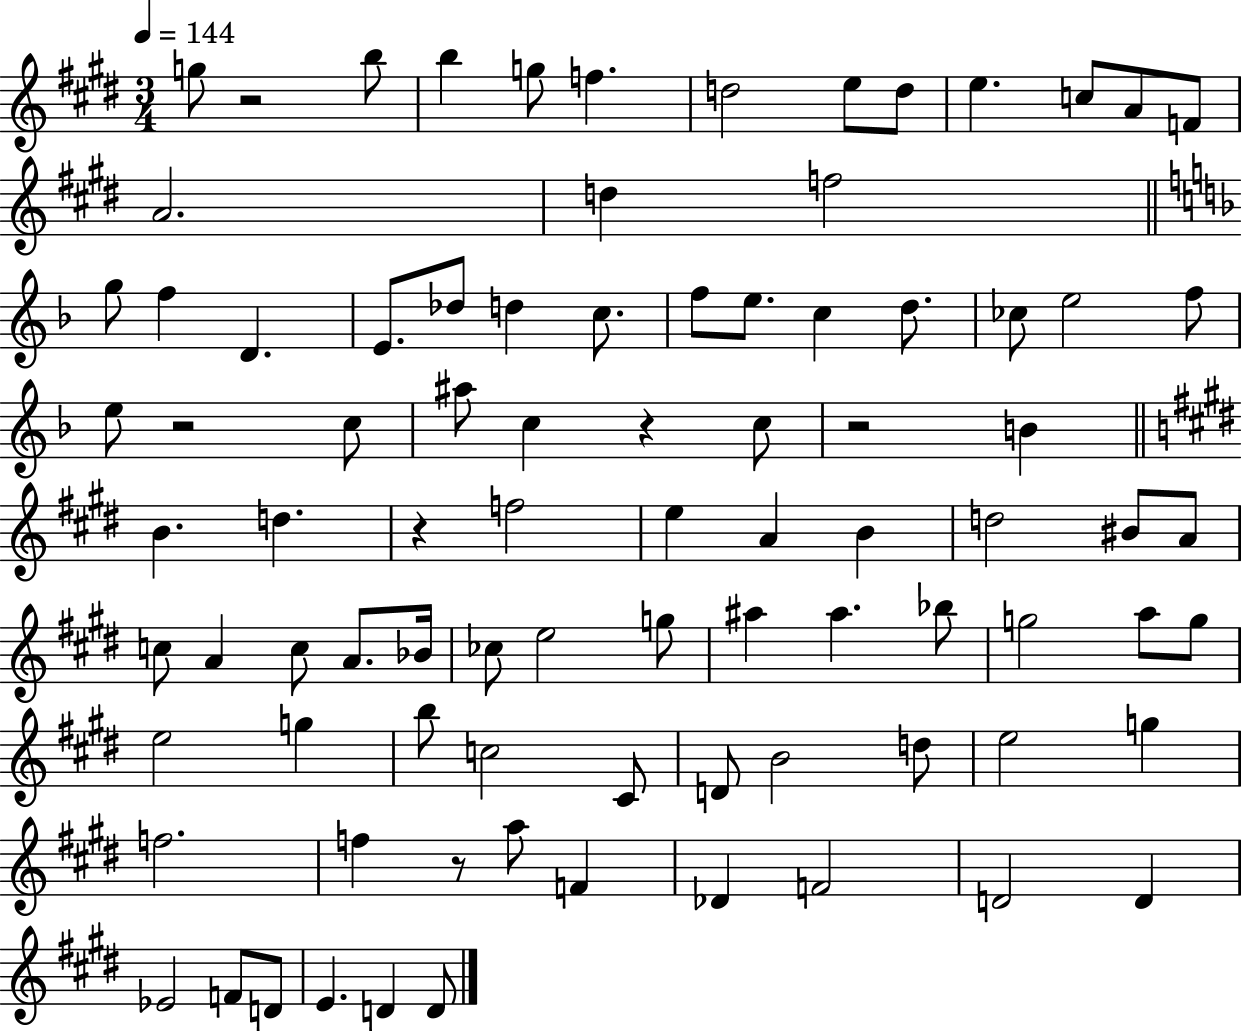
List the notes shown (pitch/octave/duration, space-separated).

G5/e R/h B5/e B5/q G5/e F5/q. D5/h E5/e D5/e E5/q. C5/e A4/e F4/e A4/h. D5/q F5/h G5/e F5/q D4/q. E4/e. Db5/e D5/q C5/e. F5/e E5/e. C5/q D5/e. Cb5/e E5/h F5/e E5/e R/h C5/e A#5/e C5/q R/q C5/e R/h B4/q B4/q. D5/q. R/q F5/h E5/q A4/q B4/q D5/h B#4/e A4/e C5/e A4/q C5/e A4/e. Bb4/s Cb5/e E5/h G5/e A#5/q A#5/q. Bb5/e G5/h A5/e G5/e E5/h G5/q B5/e C5/h C#4/e D4/e B4/h D5/e E5/h G5/q F5/h. F5/q R/e A5/e F4/q Db4/q F4/h D4/h D4/q Eb4/h F4/e D4/e E4/q. D4/q D4/e